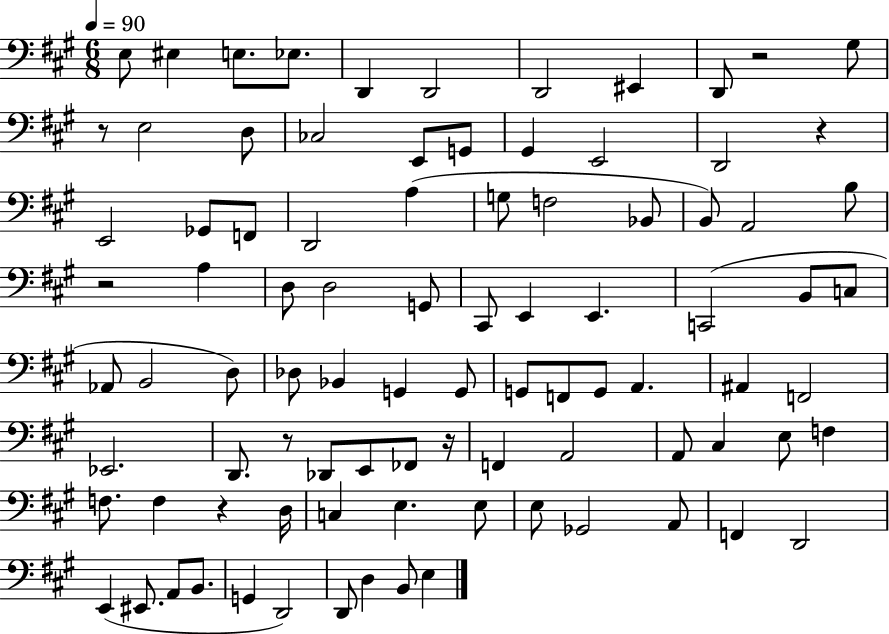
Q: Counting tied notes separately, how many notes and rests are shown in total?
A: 91